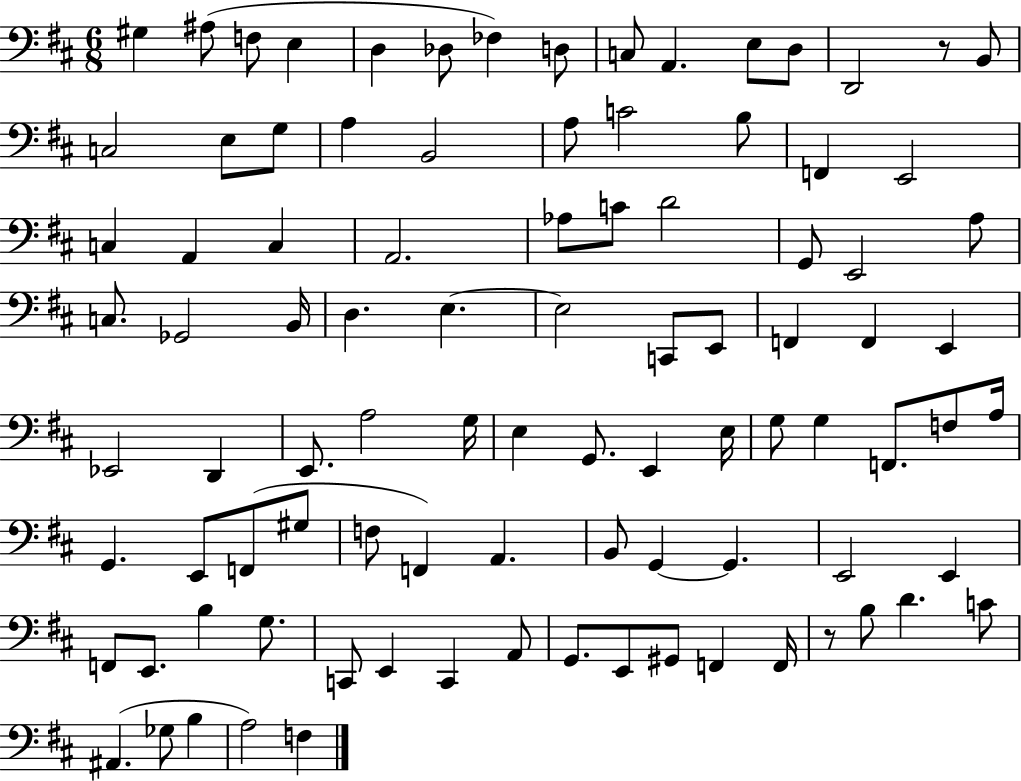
{
  \clef bass
  \numericTimeSignature
  \time 6/8
  \key d \major
  gis4 ais8( f8 e4 | d4 des8 fes4) d8 | c8 a,4. e8 d8 | d,2 r8 b,8 | \break c2 e8 g8 | a4 b,2 | a8 c'2 b8 | f,4 e,2 | \break c4 a,4 c4 | a,2. | aes8 c'8 d'2 | g,8 e,2 a8 | \break c8. ges,2 b,16 | d4. e4.~ | e2 c,8 e,8 | f,4 f,4 e,4 | \break ees,2 d,4 | e,8. a2 g16 | e4 g,8. e,4 e16 | g8 g4 f,8. f8 a16 | \break g,4. e,8 f,8( gis8 | f8 f,4) a,4. | b,8 g,4~ g,4. | e,2 e,4 | \break f,8 e,8. b4 g8. | c,8 e,4 c,4 a,8 | g,8. e,8 gis,8 f,4 f,16 | r8 b8 d'4. c'8 | \break ais,4.( ges8 b4 | a2) f4 | \bar "|."
}